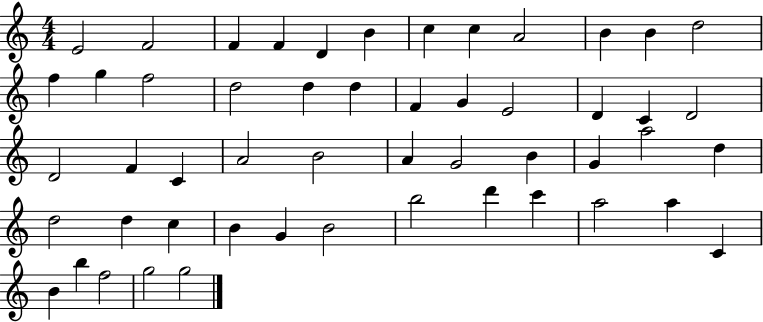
E4/h F4/h F4/q F4/q D4/q B4/q C5/q C5/q A4/h B4/q B4/q D5/h F5/q G5/q F5/h D5/h D5/q D5/q F4/q G4/q E4/h D4/q C4/q D4/h D4/h F4/q C4/q A4/h B4/h A4/q G4/h B4/q G4/q A5/h D5/q D5/h D5/q C5/q B4/q G4/q B4/h B5/h D6/q C6/q A5/h A5/q C4/q B4/q B5/q F5/h G5/h G5/h